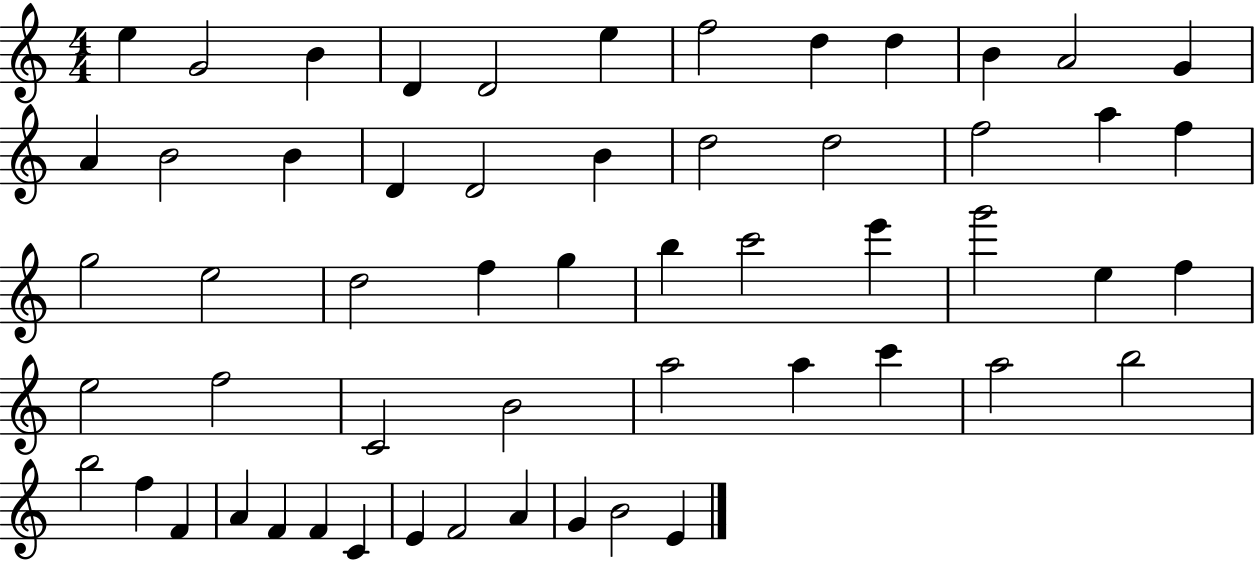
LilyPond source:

{
  \clef treble
  \numericTimeSignature
  \time 4/4
  \key c \major
  e''4 g'2 b'4 | d'4 d'2 e''4 | f''2 d''4 d''4 | b'4 a'2 g'4 | \break a'4 b'2 b'4 | d'4 d'2 b'4 | d''2 d''2 | f''2 a''4 f''4 | \break g''2 e''2 | d''2 f''4 g''4 | b''4 c'''2 e'''4 | g'''2 e''4 f''4 | \break e''2 f''2 | c'2 b'2 | a''2 a''4 c'''4 | a''2 b''2 | \break b''2 f''4 f'4 | a'4 f'4 f'4 c'4 | e'4 f'2 a'4 | g'4 b'2 e'4 | \break \bar "|."
}